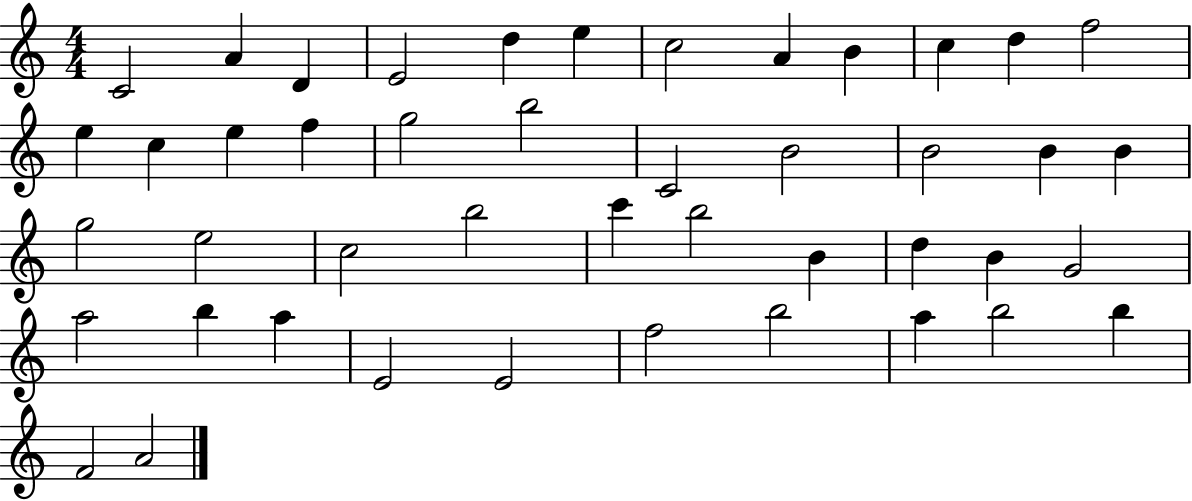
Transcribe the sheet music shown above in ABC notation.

X:1
T:
M:4/4
L:1/8
K:C
C4 A2 D2 | E4 d2 e2 | c4 A2 B2 | c2 d2 f4 |
e2 c2 e2 f2 | g4 b4 | C4 B4 | B4 B2 B2 |
g4 e4 | c4 b4 | c'2 b4 B2 | d2 B2 G4 |
a4 b2 a2 | E4 E4 | f4 b4 | a2 b4 b2 |
F4 A4 |]